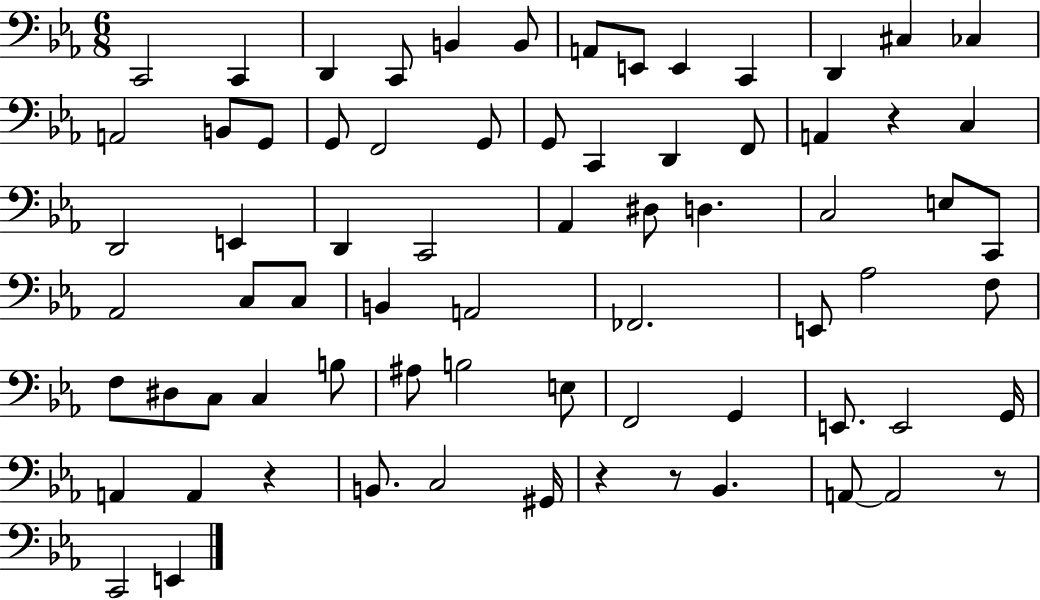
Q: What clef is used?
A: bass